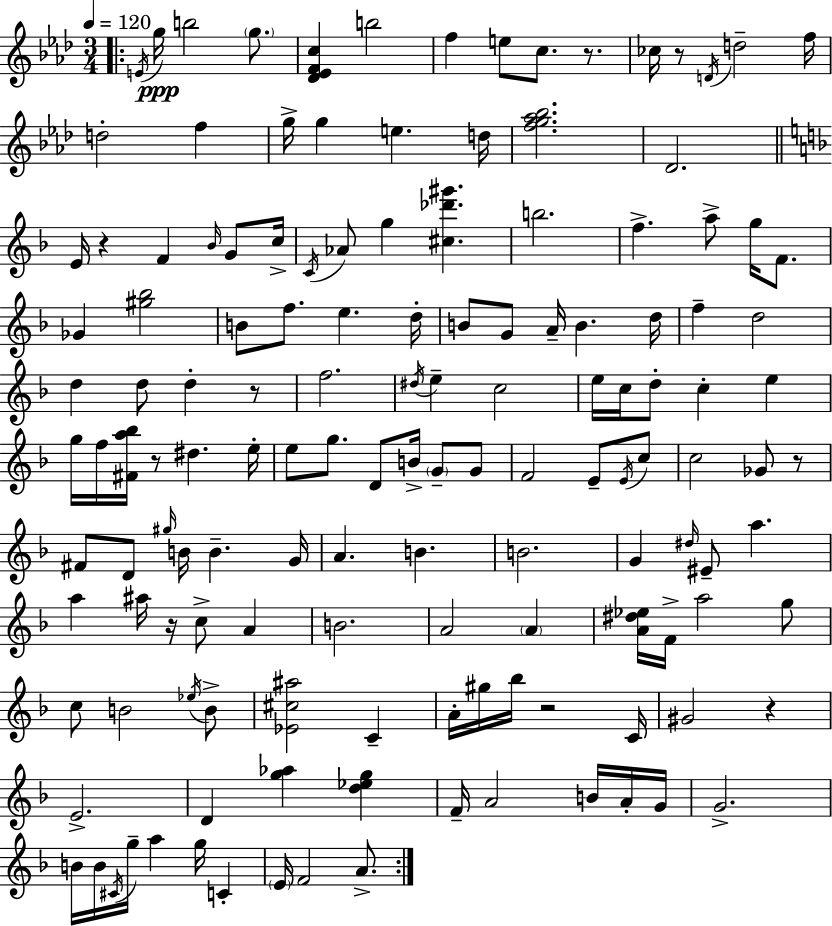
X:1
T:
M:3/4
L:1/8
Q:1/4=120
K:Fm
|: {/=E/2} !ppp!g/2 =b4 g3/2 | [DEFc]2 =b4 | f2 =e c3/2 z3/2 | _c/2 z {/=D/2} !tenuto!=d4 f/2 |
.=d4 f2 | !accent!g/2 g2 =e3 =d/2 | [fgab]6 | D6 ||
K:F
E/2 z2 F2 {B/2} G !accent!c/2 | {/C/2} _A g2 [^c_d'^g']3 | =b6 | !accent!f3 !accent!a g/2 F3/2 |
_G2 [^gb]4 | =B f3/2 e3 .d/2 | =B G !tenuto!A/2 =B3 d/2 | !tenuto!f2 d4 |
d2 d .d2 z | f6 | {/^d/2} !tenuto!e2 c4 | e/2 c/2 .d .c2 e2 |
g/2 f/2 [^Fab]/2 z ^d3 .e/2 | e g3/2 D !accent!=B/2 !tenuto!G G | F4 !tenuto!E {/E/2} c | c4 _G z |
^F D {^g/2} =B/2 !tenuto!=B3 =G/2 | A3 =B3 | =B6 | G2 {^d/2} !tenuto!^E a3 |
a2 ^a/2 z/2 !accent!c =A2 | =B6 | A4 A2 | [A^d_e]/2 !accent!F/2 a4 g |
c =B4 {/_e/2} !accent!=B | [_E^c^a]4 !tenuto!=C2 | .A/2 ^g/2 b/2 z4 C/2 | ^G4 z2 |
!accent!E6 | D2 [g_a]2 [d_eg]2 | !tenuto!F/2 A4 =B/2 .A/2 G/2 | !accent!G6 |
=B/2 =B/2 {/^C/2} !tenuto!g/2 a2 g/2 .=C2 | E/2 F4 !accent!A3/2 :|